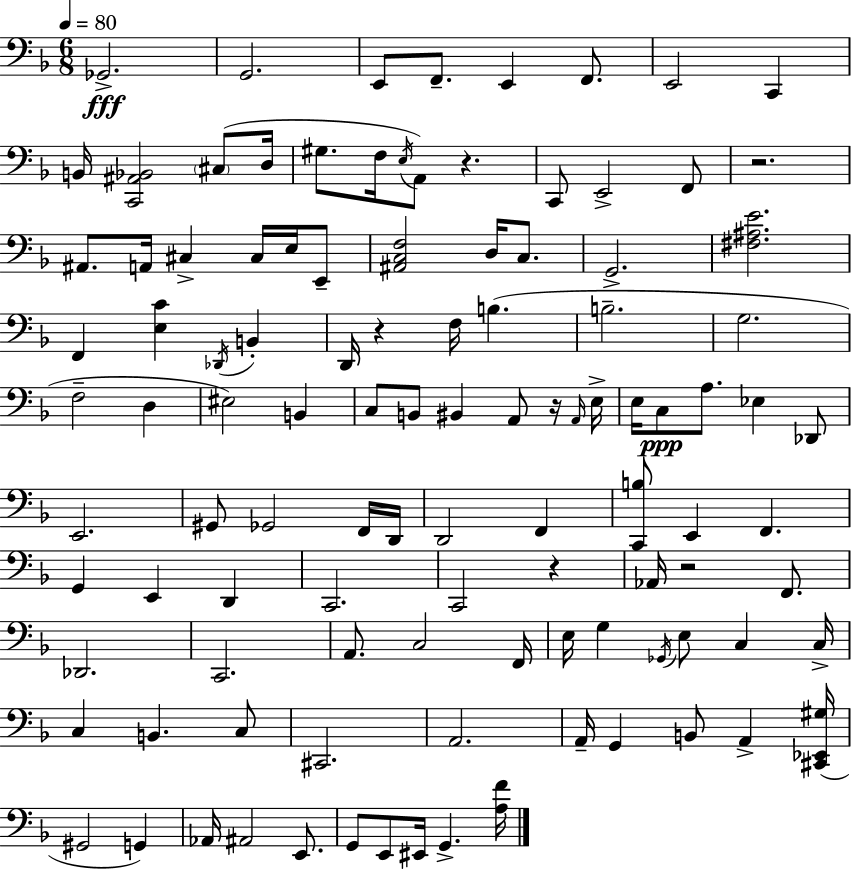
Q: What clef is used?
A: bass